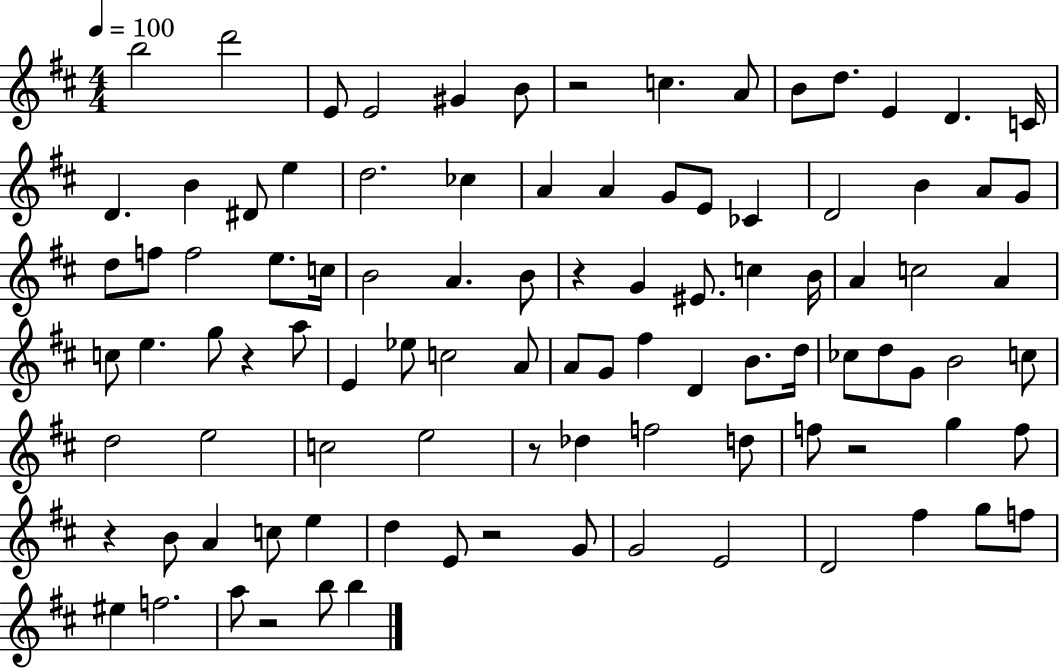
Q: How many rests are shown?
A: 8